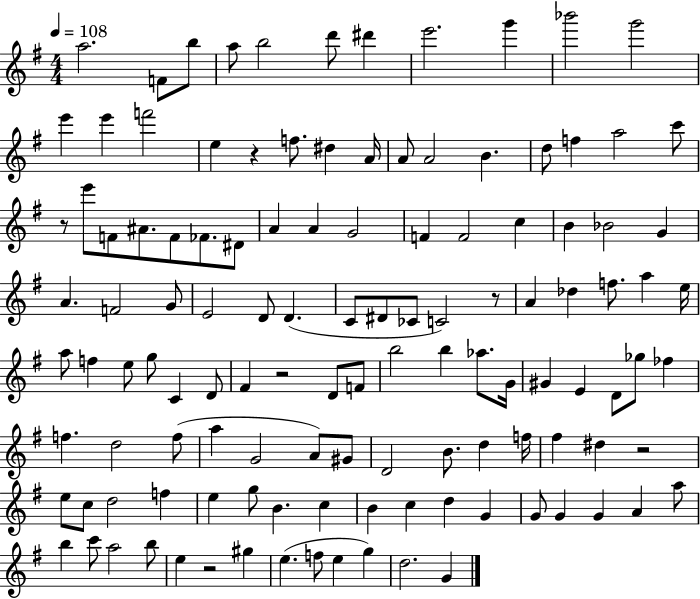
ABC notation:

X:1
T:
M:4/4
L:1/8
Q:1/4=108
K:G
a6 =F b | a b4 d' ^d'2 | e'6 g'2 | _b'4 g'4 |
e'2 e'2 =f'4 | e2 z2 =f3/2 ^d2 A/2 | A A4 B3 | d =f2 a4 c' |
z e' =F ^A3/2 =F _F3/2 ^D | A2 A2 G4 | =F2 =F4 c2 | B2 _B4 G2 |
A3 =F4 G | E4 D (D3 | C ^D _C =C4) z | A2 _d2 =f3/2 a2 e/2 |
a =f2 e g C2 D | F2 z4 D =F | b4 b2 _a3/2 G/2 | ^G2 E2 D _g _f2 |
=f3 d4 (=f | a2 G4 A) ^G | D4 B3/2 d2 =f/2 | f2 ^d2 z4 |
e c d4 =f2 | e2 g B3 c2 | B2 c2 d2 G2 | G G2 G2 A2 a |
b2 c' a4 b | e2 z4 ^g2 | (e3 =f e2 g2) | d6 G2 |]